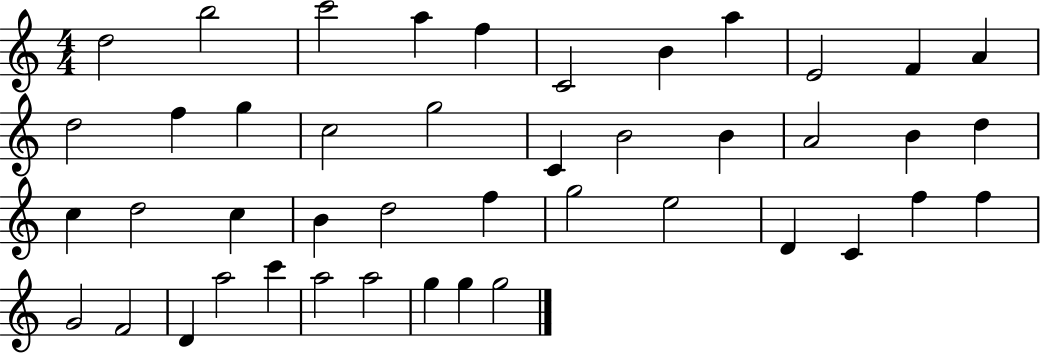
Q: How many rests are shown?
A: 0